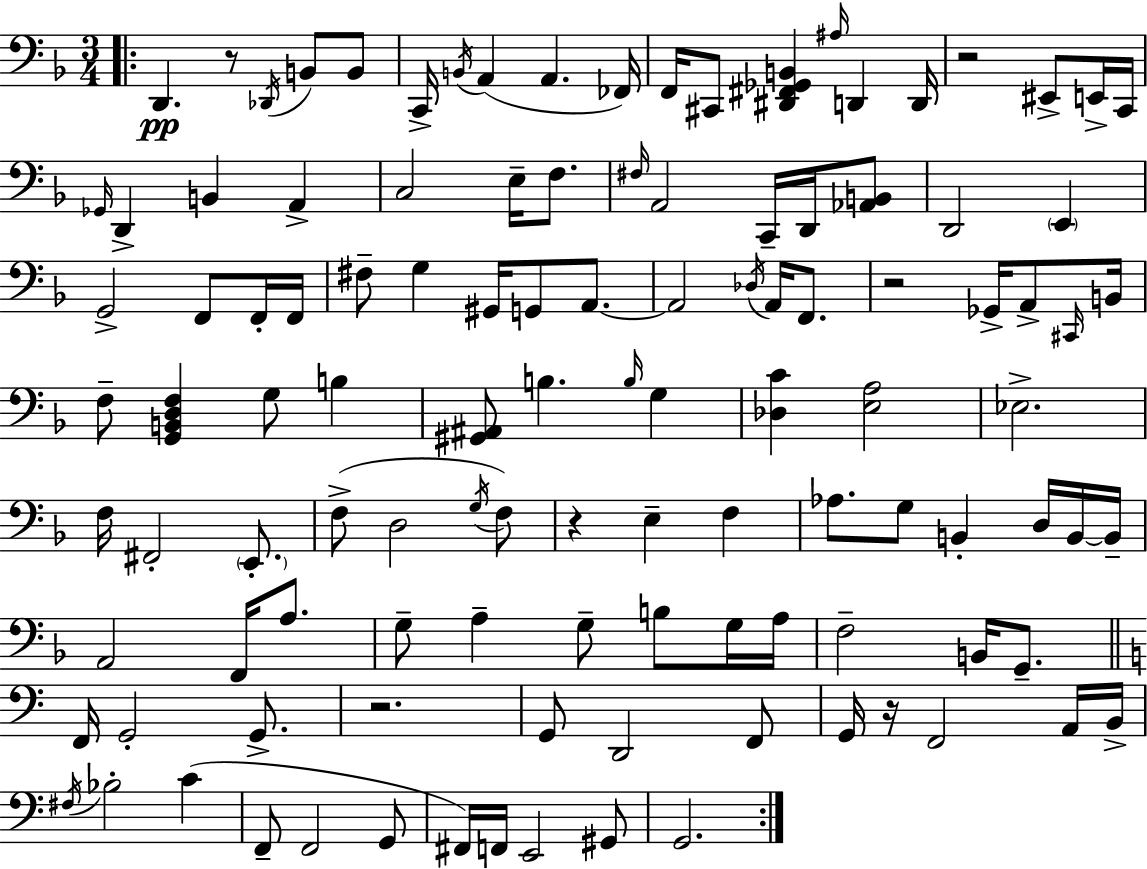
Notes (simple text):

D2/q. R/e {Db2/s} B2/e B2/e C2/s {B2/s} A2/q A2/q. Fb2/s F2/s C#2/e [D#2,F#2,Gb2,B2]/q {A#3/s} D2/q D2/s R/h E#2/e E2/s C2/s {Gb2/s} D2/q B2/q A2/q C3/h E3/s F3/e. {F#3/s} A2/h C2/s D2/s [Ab2,B2]/e D2/h E2/q G2/h F2/e F2/s F2/s F#3/e G3/q G#2/s G2/e A2/e. A2/h {Db3/s} A2/s F2/e. R/h Gb2/s A2/e {C#2/s} B2/s F3/e [G2,B2,D3,F3]/q G3/e B3/q [G#2,A#2]/e B3/q. {B3/s} G3/q [Db3,C4]/q [E3,A3]/h Eb3/h. F3/s F#2/h E2/e. F3/e D3/h {G3/s} F3/e R/q E3/q F3/q Ab3/e. G3/e B2/q D3/s B2/s B2/s A2/h F2/s A3/e. G3/e A3/q G3/e B3/e G3/s A3/s F3/h B2/s G2/e. F2/s G2/h G2/e. R/h. G2/e D2/h F2/e G2/s R/s F2/h A2/s B2/s {F#3/s} Bb3/h C4/q F2/e F2/h G2/e F#2/s F2/s E2/h G#2/e G2/h.